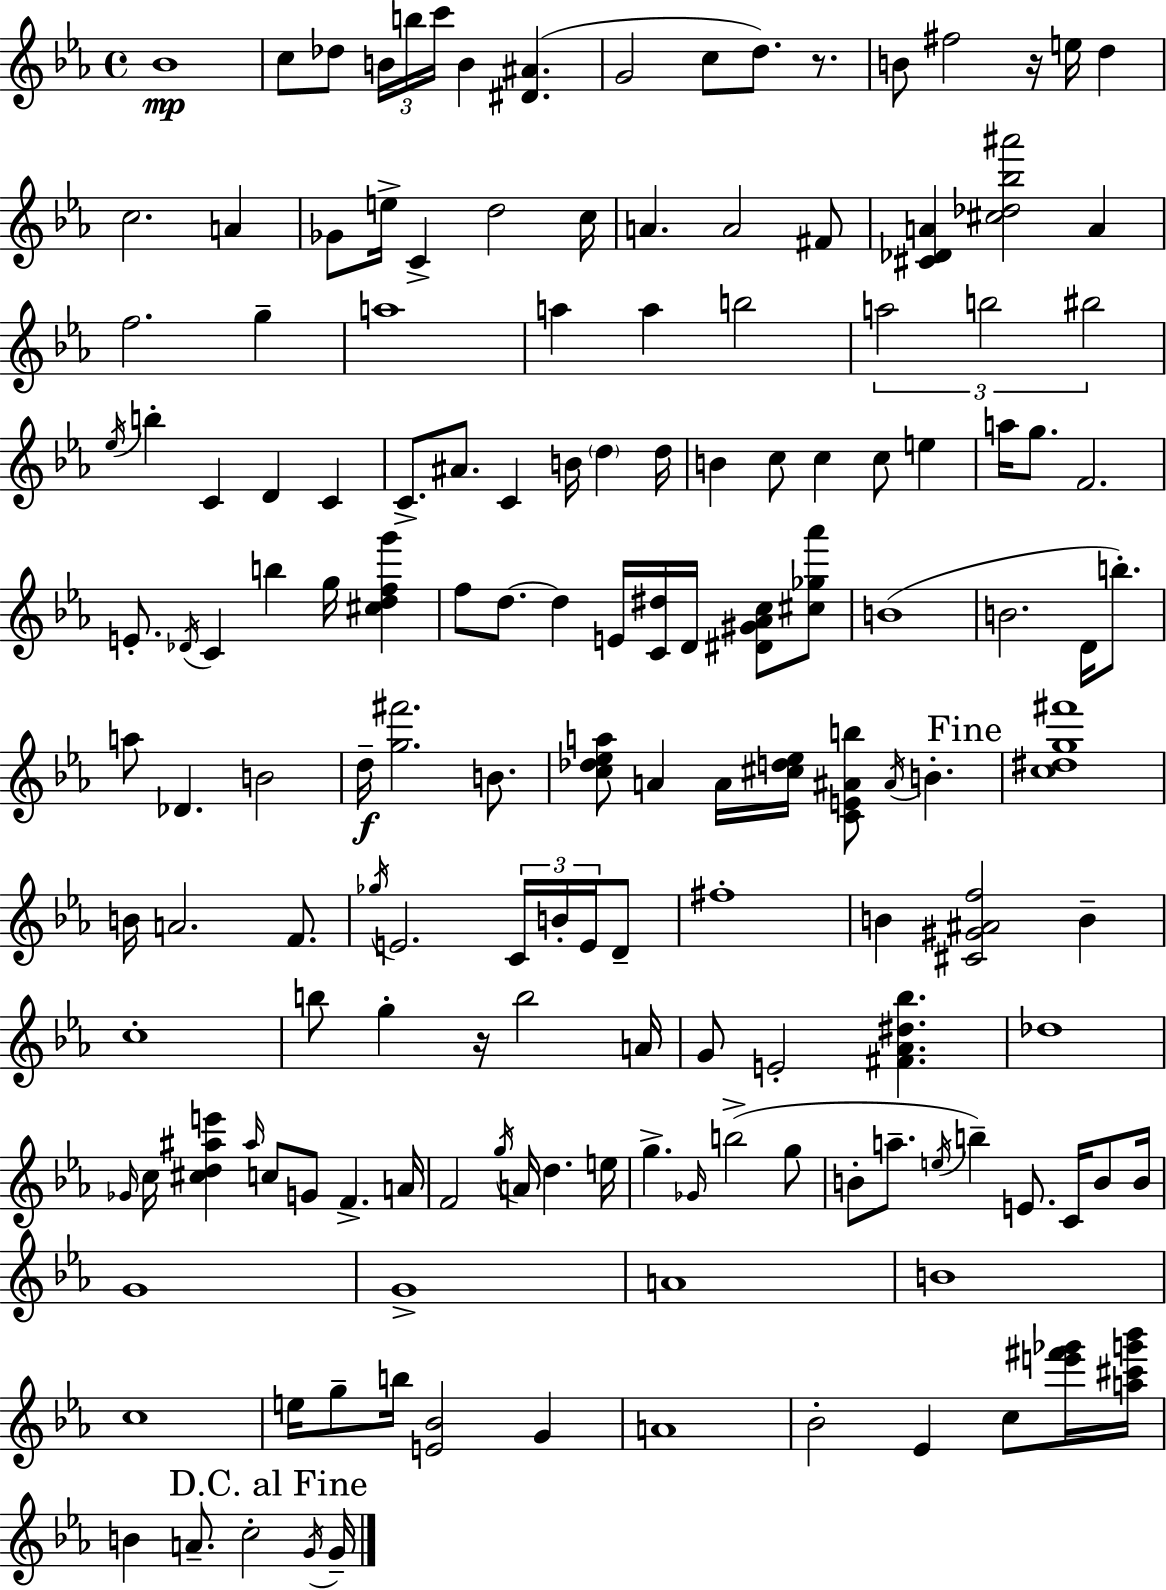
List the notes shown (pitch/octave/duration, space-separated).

Bb4/w C5/e Db5/e 3(B4/s B5/s C6/s) B4/q [D#4,A#4]/q. G4/h C5/e D5/e. R/e. B4/e F#5/h R/s E5/s D5/q C5/h. A4/q Gb4/e E5/s C4/q D5/h C5/s A4/q. A4/h F#4/e [C#4,Db4,A4]/q [C#5,Db5,Bb5,A#6]/h A4/q F5/h. G5/q A5/w A5/q A5/q B5/h 3(A5/h B5/h B#5/h) {Eb5/s} B5/q C4/q D4/q C4/q C4/e. A#4/e. C4/q B4/s D5/q D5/s B4/q C5/e C5/q C5/e E5/q A5/s G5/e. F4/h. E4/e. {Db4/s} C4/q B5/q G5/s [C#5,D5,F5,G6]/q F5/e D5/e. D5/q E4/s [C4,D#5]/s D4/s [D#4,G#4,Ab4,C5]/e [C#5,Gb5,Ab6]/e B4/w B4/h. D4/s B5/e. A5/e Db4/q. B4/h D5/s [G5,F#6]/h. B4/e. [C5,Db5,Eb5,A5]/e A4/q A4/s [C#5,D5,Eb5]/s [C4,E4,A#4,B5]/e {A#4/s} B4/q. [C5,D#5,G5,F#6]/w B4/s A4/h. F4/e. {Gb5/s} E4/h. 3(C4/s B4/s E4/s) D4/e F#5/w B4/q [C#4,G#4,A#4,F5]/h B4/q C5/w B5/e G5/q R/s B5/h A4/s G4/e E4/h [F#4,Ab4,D#5,Bb5]/q. Db5/w {Gb4/s} C5/s [C#5,D5,A#5,E6]/q {A#5/s} C5/e G4/e F4/q. A4/s F4/h {G5/s} A4/s D5/q. E5/s G5/q. {Gb4/s} B5/h G5/e B4/e A5/e. {E5/s} B5/q E4/e. C4/s B4/e B4/s G4/w G4/w A4/w B4/w C5/w E5/s G5/e B5/s [E4,Bb4]/h G4/q A4/w Bb4/h Eb4/q C5/e [E6,F#6,Gb6]/s [A5,C#6,G6,Bb6]/s B4/q A4/e. C5/h {G4/s} G4/s